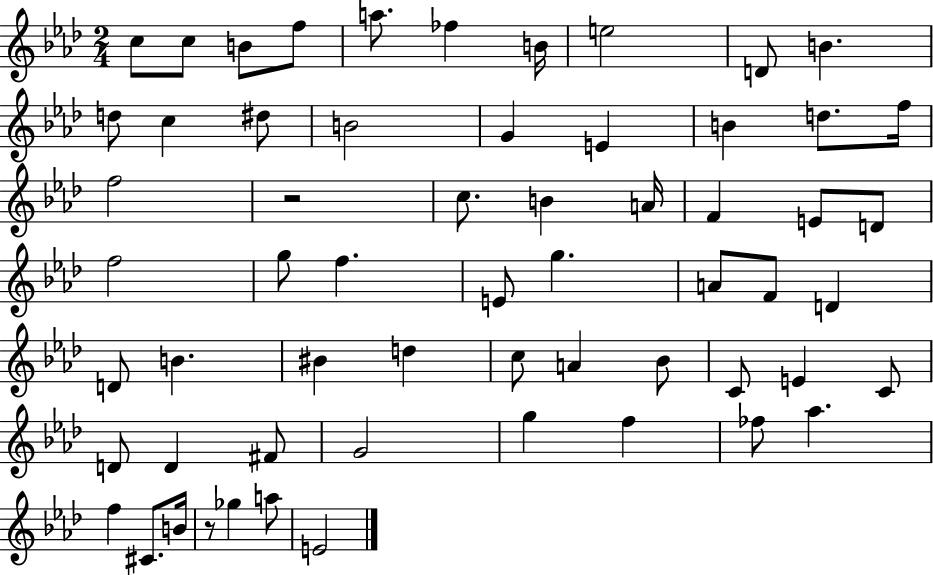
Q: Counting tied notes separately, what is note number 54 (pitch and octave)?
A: C#4